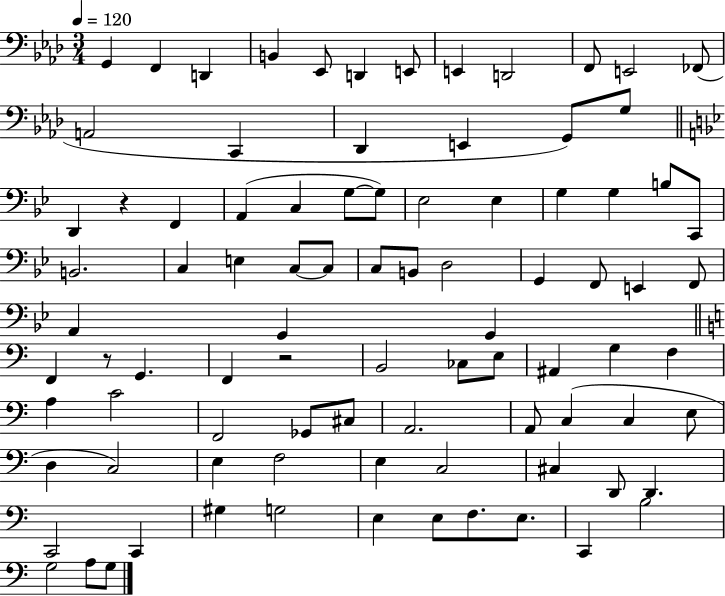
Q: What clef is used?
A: bass